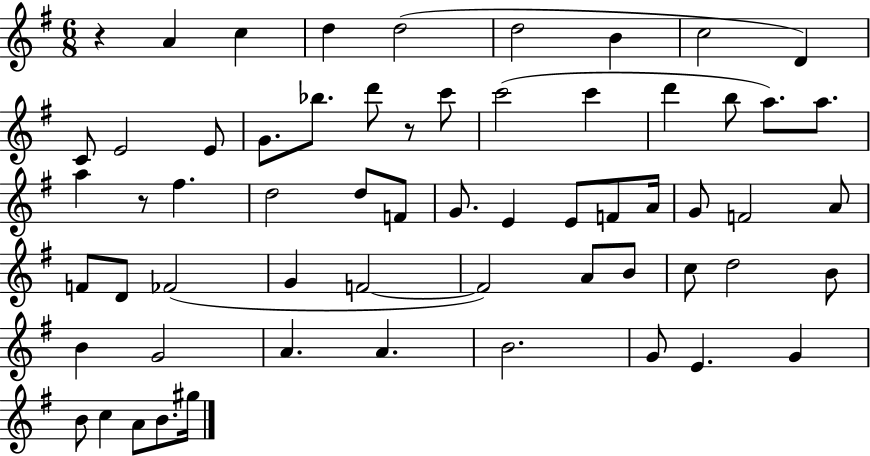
R/q A4/q C5/q D5/q D5/h D5/h B4/q C5/h D4/q C4/e E4/h E4/e G4/e. Bb5/e. D6/e R/e C6/e C6/h C6/q D6/q B5/e A5/e. A5/e. A5/q R/e F#5/q. D5/h D5/e F4/e G4/e. E4/q E4/e F4/e A4/s G4/e F4/h A4/e F4/e D4/e Fb4/h G4/q F4/h F4/h A4/e B4/e C5/e D5/h B4/e B4/q G4/h A4/q. A4/q. B4/h. G4/e E4/q. G4/q B4/e C5/q A4/e B4/e. G#5/s